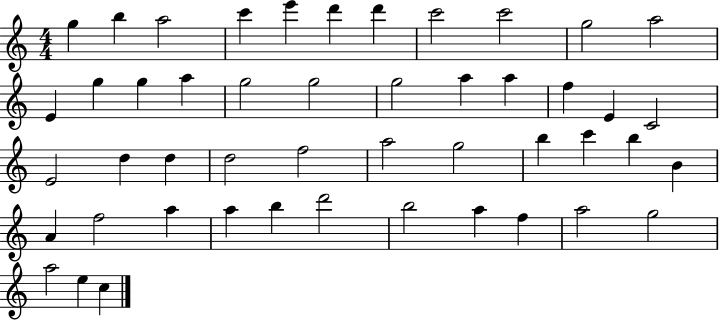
G5/q B5/q A5/h C6/q E6/q D6/q D6/q C6/h C6/h G5/h A5/h E4/q G5/q G5/q A5/q G5/h G5/h G5/h A5/q A5/q F5/q E4/q C4/h E4/h D5/q D5/q D5/h F5/h A5/h G5/h B5/q C6/q B5/q B4/q A4/q F5/h A5/q A5/q B5/q D6/h B5/h A5/q F5/q A5/h G5/h A5/h E5/q C5/q